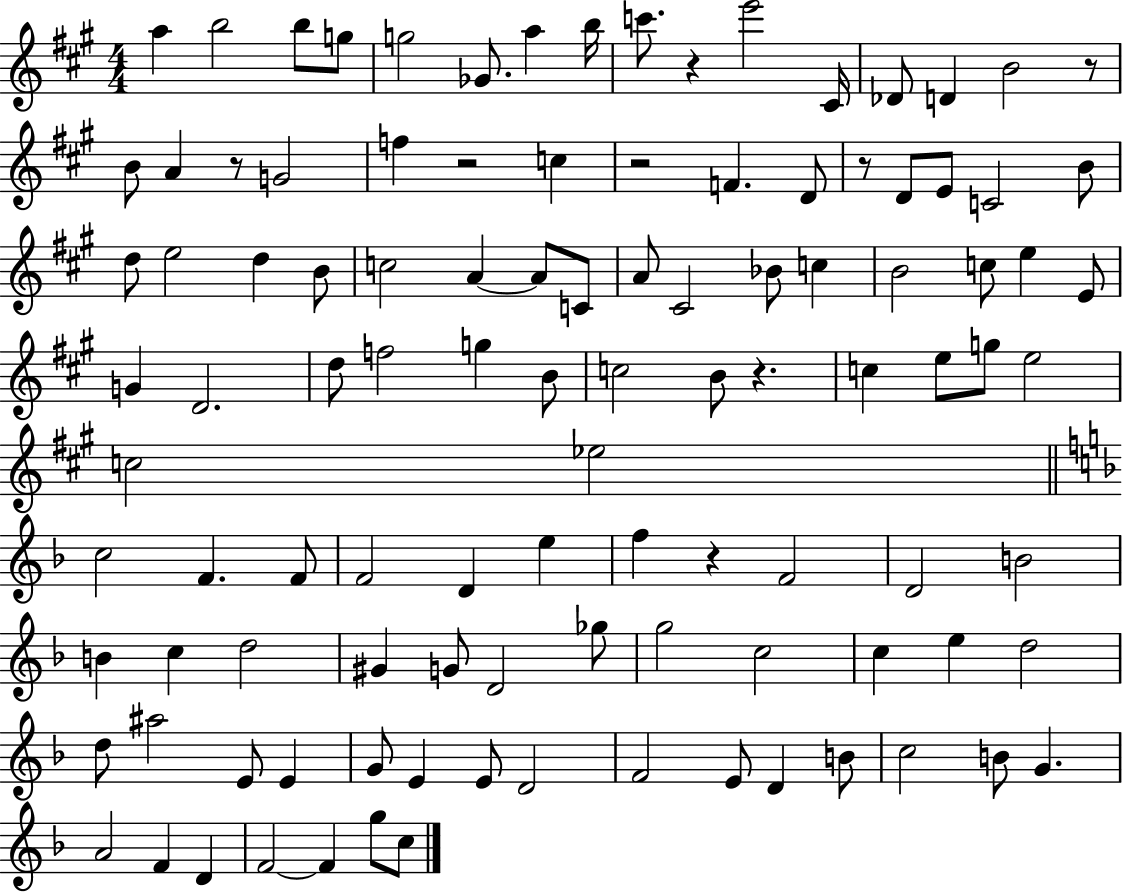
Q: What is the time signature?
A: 4/4